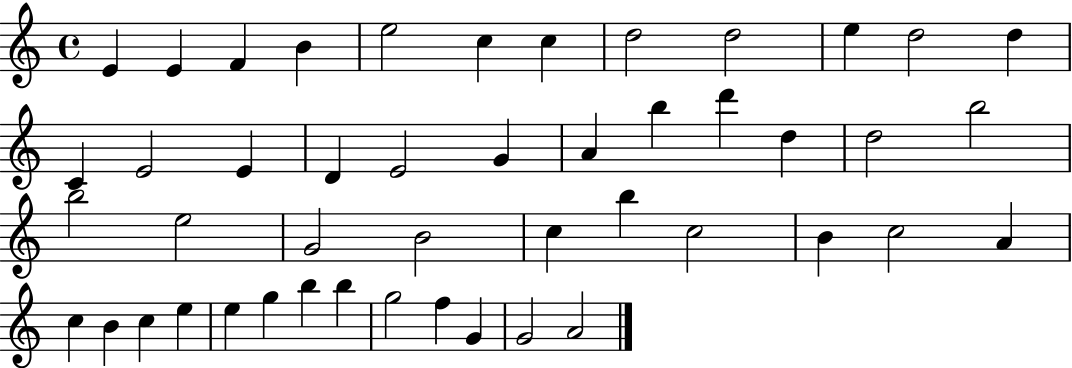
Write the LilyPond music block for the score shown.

{
  \clef treble
  \time 4/4
  \defaultTimeSignature
  \key c \major
  e'4 e'4 f'4 b'4 | e''2 c''4 c''4 | d''2 d''2 | e''4 d''2 d''4 | \break c'4 e'2 e'4 | d'4 e'2 g'4 | a'4 b''4 d'''4 d''4 | d''2 b''2 | \break b''2 e''2 | g'2 b'2 | c''4 b''4 c''2 | b'4 c''2 a'4 | \break c''4 b'4 c''4 e''4 | e''4 g''4 b''4 b''4 | g''2 f''4 g'4 | g'2 a'2 | \break \bar "|."
}